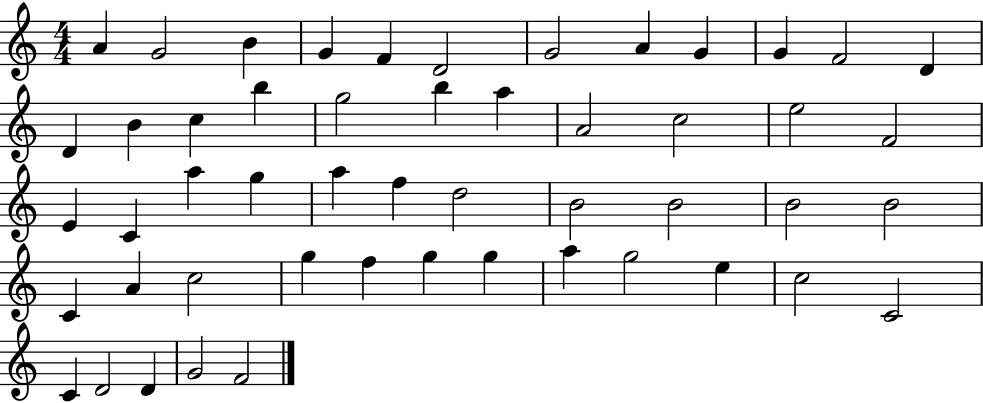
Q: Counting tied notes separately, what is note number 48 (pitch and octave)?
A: D4